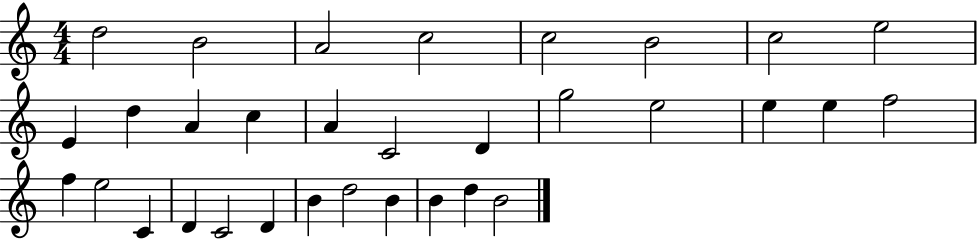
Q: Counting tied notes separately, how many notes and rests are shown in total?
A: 32